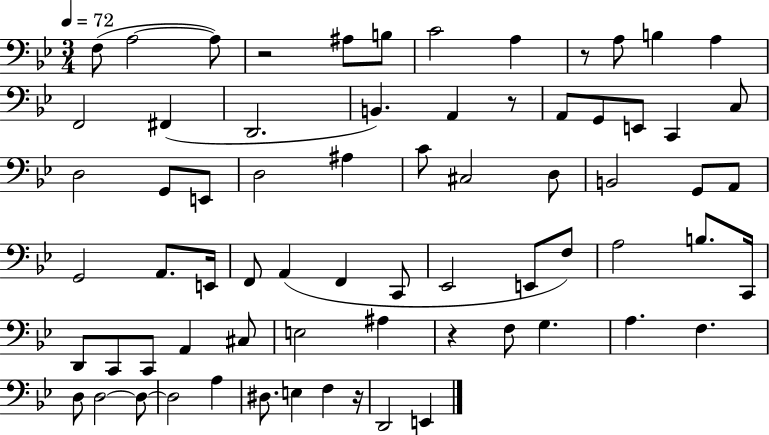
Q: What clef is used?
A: bass